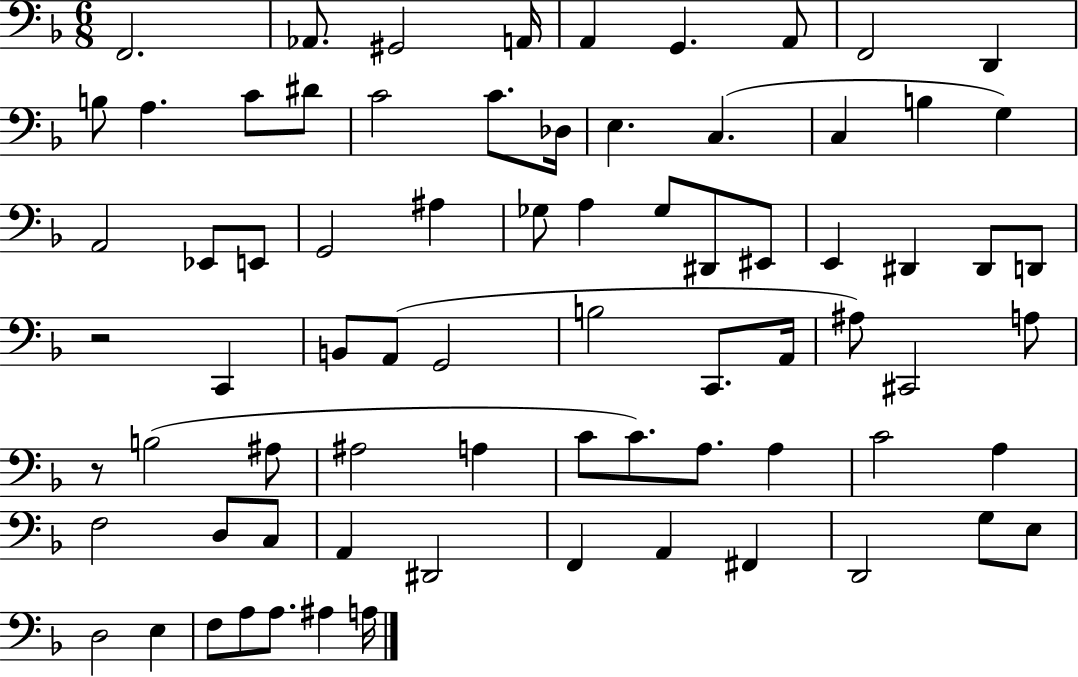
X:1
T:
M:6/8
L:1/8
K:F clef=bass
F,,6 | _A,,3/2 ^G,,4 =A,,/2 | A,,2 G,,3 A,, | F,,4 D,,2 |
=B, A,3 C ^D | C4 C3/2 _D,/2 | E,3 (C,3 | C,2 =B,2 G,2) |
A,,4 _E,, =E,, | G,,4 ^A,2 | _G, A,2 _G, ^D,, ^E,, | E,,2 ^D,,2 ^D,, =D,, |
z4 C,,2 | =B,, (A,, G,,4 | =B,4 C,,3/2 A,,/2 | ^A,) ^C,,4 =A, |
z (=B,4 ^A, | ^A,4 =A,2 | C C3/2) A,3/2 A,2 | C4 A,2 |
F,4 D, C, | A,,2 ^D,,4 | F,,2 A,,2 ^F,,2 | D,,4 G, E, |
D,4 E,2 | F, A, A,3/2 ^A,2 =A,/2 |]